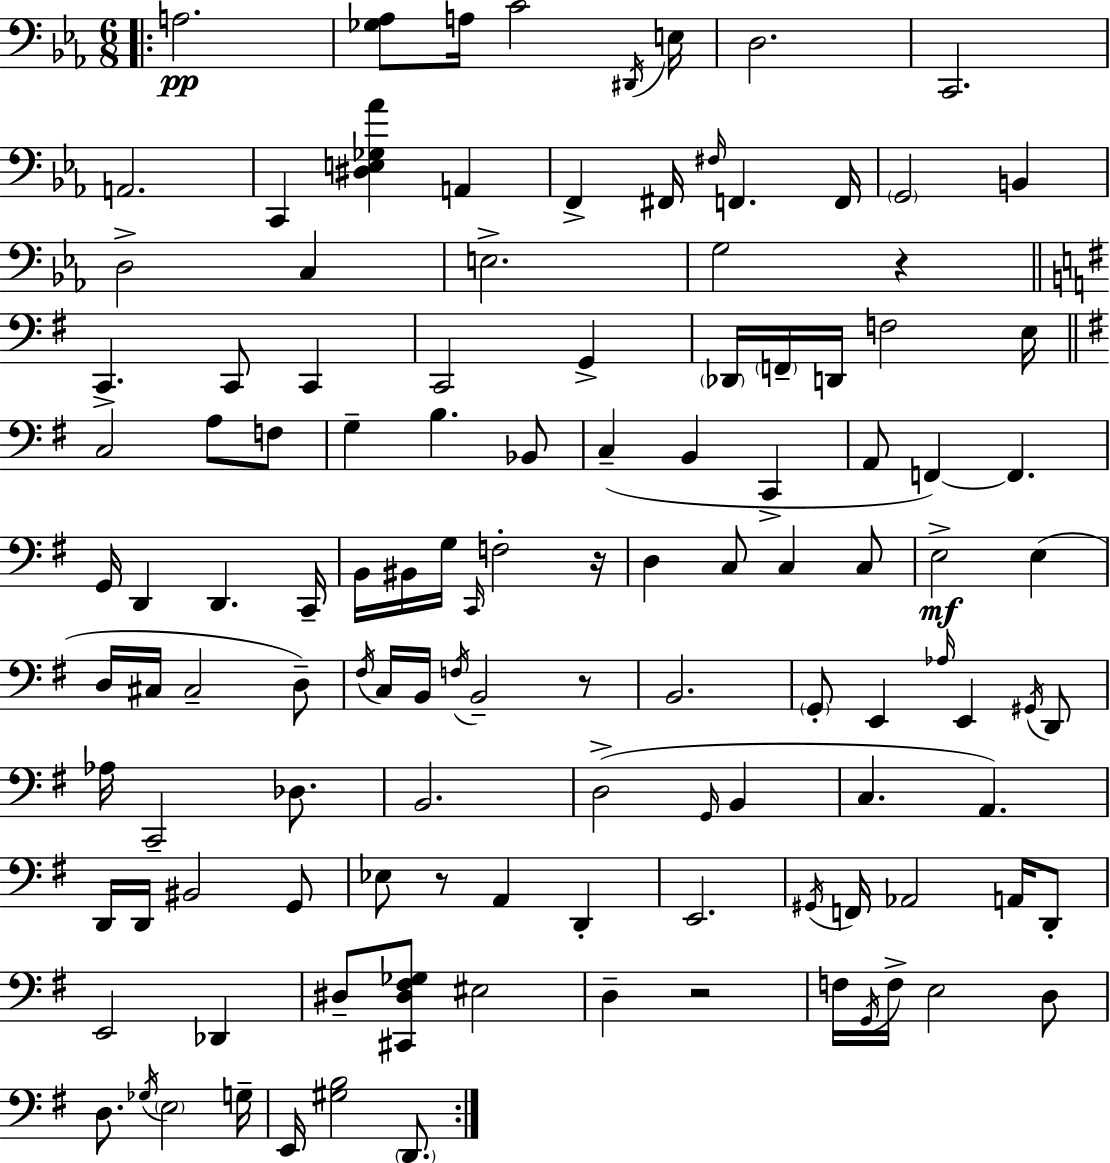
X:1
T:
M:6/8
L:1/8
K:Eb clef=bass
|: !pp!=A,6 | [_G,A,] =A,/2 C4 {/^D,,/2} =E,/2 | D,6 | C,,6 |
=A,,6 | C,,2 [^D,=E,_G,A]2 =A,,2 | !accent!F,,2 ^F,,/2 {^F,/2} =F,,3 =F,,/2 | G,,4 =B,,2 |
!accent!D,4 C,2 | !accent!=E,6 | G,4 z2 ||
K:Em clef=bass
!accent!C,,3 C,, C,,2 | C,,4 !accent!G,,2 | _D,,/2 !tenuto!=F,,/2 =D,,/2 =F,4 E,/2 ||
K:Em clef=bass
C,4 A, =F, | !tenuto!G,2 B,3 _B,, | (!tenuto!C,2 B,,2 !accent!C,,2 | A,, =F,,2-) =F,,3 |
G,,/2 D,,2 D,,3 !tenuto!C,,/2 | B,,/2 ^B,,/2 G,/2 {C,,/2} .=F,4 z/2 | D,2 C, C,2 C, | !mf!!accent!E,4 (E,2 |
D,/2 ^C,/2 !tenuto!^C,4 !tenuto!D,) | {/F,/2} C,/2 B,,/2 {/=F,/2} !tenuto!B,,4 z | B,,6 | .G,, E,,2 {_A,/2} E,,2 {/^G,,/2} D,, |
_A,/2 !tenuto!C,,4 _D,3/2 | B,,6 | (!accent!D,4 {G,,/2} B,,2 | C,3 A,,3) |
D,,/2 D,,/2 ^B,,4 G,, | _E, z A,,2 .D,,2 | E,,6 | {/^G,,/2} =F,,/2 _A,,4 =A,,/2 .D,, |
E,,4 _D,,2 | !tenuto!^D, [^C,,^D,F,_G,] ^E,4 | !tenuto!D,2 z4 | =F,/2 {/G,,/2} !accent!=F,/2 E,4 D, |
D,3/2 {/_G,/2} E,4 !tenuto!=G,/2 | E,,/2 [^G,B,]4 D,,3/2 :|